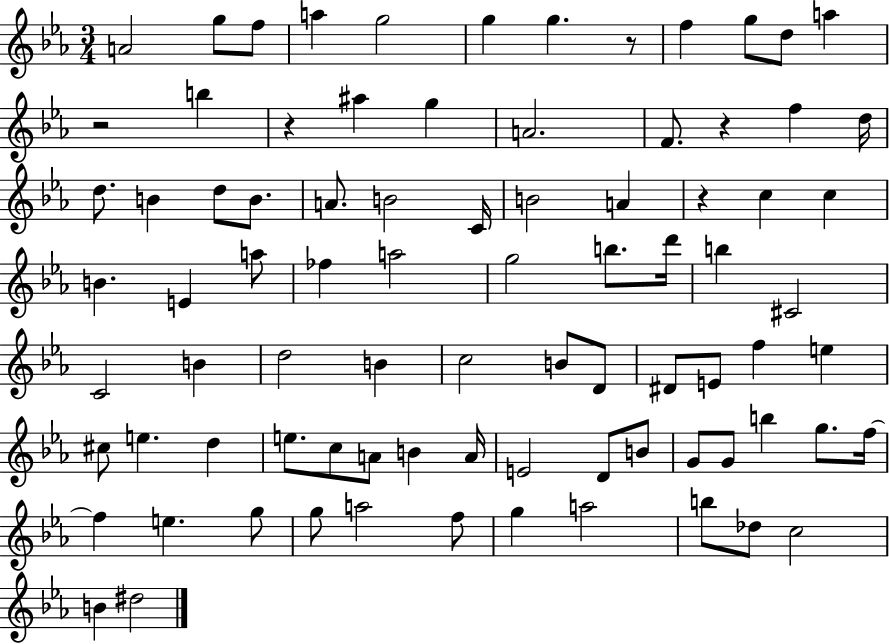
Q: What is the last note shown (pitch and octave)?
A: D#5